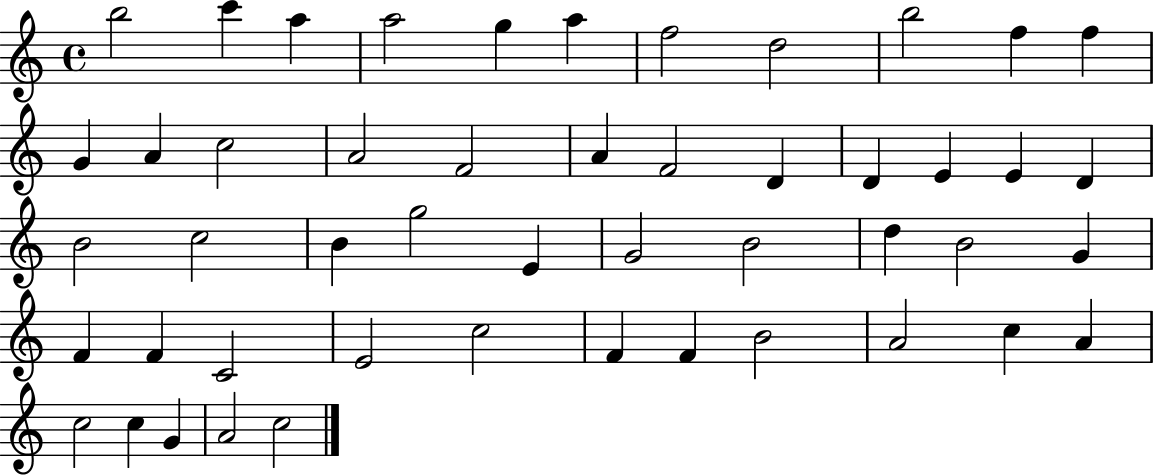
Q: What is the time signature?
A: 4/4